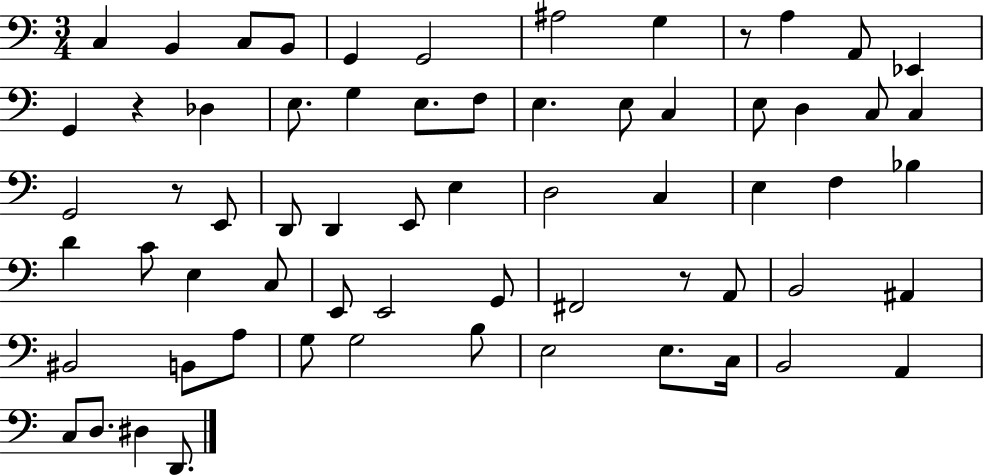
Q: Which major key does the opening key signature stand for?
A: C major